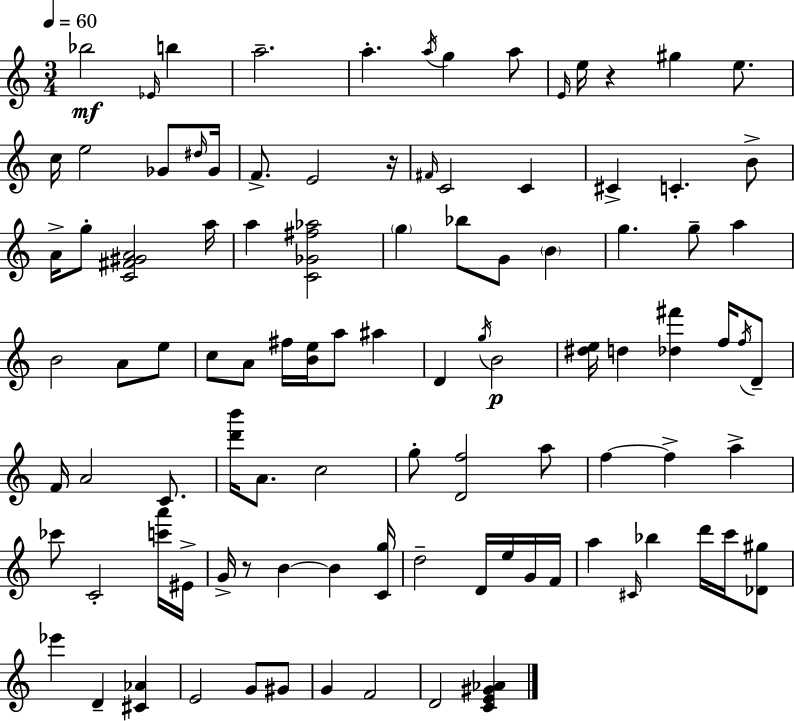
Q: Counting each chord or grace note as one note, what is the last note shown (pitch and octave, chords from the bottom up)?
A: [C4,E4,G#4,Ab4]